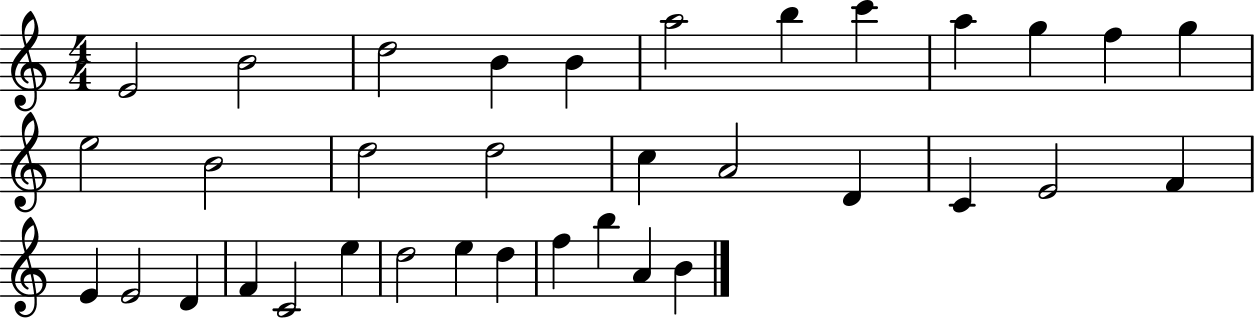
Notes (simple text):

E4/h B4/h D5/h B4/q B4/q A5/h B5/q C6/q A5/q G5/q F5/q G5/q E5/h B4/h D5/h D5/h C5/q A4/h D4/q C4/q E4/h F4/q E4/q E4/h D4/q F4/q C4/h E5/q D5/h E5/q D5/q F5/q B5/q A4/q B4/q